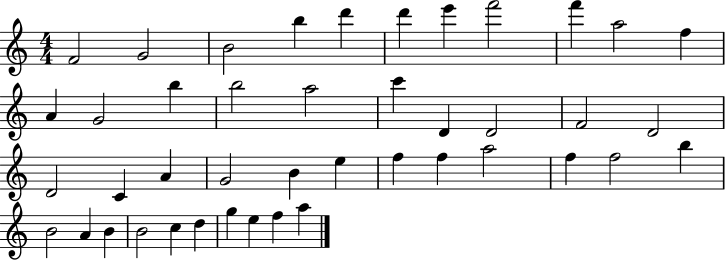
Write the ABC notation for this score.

X:1
T:
M:4/4
L:1/8
K:C
F4 G4 | B4 b2 d'2 | d'2 e'2 f'4 | f'2 a4 f2 |
A2 G4 b2 | b4 a4 | c'2 D2 D4 | F4 D4 |
D4 C2 A2 | G4 B2 e2 | f2 f2 a4 | f2 f4 b2 |
B4 A2 B2 | B4 c2 d2 | g2 e2 f2 a2 |]